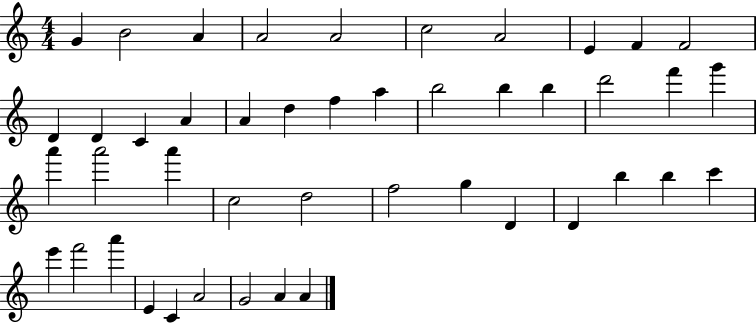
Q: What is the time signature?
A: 4/4